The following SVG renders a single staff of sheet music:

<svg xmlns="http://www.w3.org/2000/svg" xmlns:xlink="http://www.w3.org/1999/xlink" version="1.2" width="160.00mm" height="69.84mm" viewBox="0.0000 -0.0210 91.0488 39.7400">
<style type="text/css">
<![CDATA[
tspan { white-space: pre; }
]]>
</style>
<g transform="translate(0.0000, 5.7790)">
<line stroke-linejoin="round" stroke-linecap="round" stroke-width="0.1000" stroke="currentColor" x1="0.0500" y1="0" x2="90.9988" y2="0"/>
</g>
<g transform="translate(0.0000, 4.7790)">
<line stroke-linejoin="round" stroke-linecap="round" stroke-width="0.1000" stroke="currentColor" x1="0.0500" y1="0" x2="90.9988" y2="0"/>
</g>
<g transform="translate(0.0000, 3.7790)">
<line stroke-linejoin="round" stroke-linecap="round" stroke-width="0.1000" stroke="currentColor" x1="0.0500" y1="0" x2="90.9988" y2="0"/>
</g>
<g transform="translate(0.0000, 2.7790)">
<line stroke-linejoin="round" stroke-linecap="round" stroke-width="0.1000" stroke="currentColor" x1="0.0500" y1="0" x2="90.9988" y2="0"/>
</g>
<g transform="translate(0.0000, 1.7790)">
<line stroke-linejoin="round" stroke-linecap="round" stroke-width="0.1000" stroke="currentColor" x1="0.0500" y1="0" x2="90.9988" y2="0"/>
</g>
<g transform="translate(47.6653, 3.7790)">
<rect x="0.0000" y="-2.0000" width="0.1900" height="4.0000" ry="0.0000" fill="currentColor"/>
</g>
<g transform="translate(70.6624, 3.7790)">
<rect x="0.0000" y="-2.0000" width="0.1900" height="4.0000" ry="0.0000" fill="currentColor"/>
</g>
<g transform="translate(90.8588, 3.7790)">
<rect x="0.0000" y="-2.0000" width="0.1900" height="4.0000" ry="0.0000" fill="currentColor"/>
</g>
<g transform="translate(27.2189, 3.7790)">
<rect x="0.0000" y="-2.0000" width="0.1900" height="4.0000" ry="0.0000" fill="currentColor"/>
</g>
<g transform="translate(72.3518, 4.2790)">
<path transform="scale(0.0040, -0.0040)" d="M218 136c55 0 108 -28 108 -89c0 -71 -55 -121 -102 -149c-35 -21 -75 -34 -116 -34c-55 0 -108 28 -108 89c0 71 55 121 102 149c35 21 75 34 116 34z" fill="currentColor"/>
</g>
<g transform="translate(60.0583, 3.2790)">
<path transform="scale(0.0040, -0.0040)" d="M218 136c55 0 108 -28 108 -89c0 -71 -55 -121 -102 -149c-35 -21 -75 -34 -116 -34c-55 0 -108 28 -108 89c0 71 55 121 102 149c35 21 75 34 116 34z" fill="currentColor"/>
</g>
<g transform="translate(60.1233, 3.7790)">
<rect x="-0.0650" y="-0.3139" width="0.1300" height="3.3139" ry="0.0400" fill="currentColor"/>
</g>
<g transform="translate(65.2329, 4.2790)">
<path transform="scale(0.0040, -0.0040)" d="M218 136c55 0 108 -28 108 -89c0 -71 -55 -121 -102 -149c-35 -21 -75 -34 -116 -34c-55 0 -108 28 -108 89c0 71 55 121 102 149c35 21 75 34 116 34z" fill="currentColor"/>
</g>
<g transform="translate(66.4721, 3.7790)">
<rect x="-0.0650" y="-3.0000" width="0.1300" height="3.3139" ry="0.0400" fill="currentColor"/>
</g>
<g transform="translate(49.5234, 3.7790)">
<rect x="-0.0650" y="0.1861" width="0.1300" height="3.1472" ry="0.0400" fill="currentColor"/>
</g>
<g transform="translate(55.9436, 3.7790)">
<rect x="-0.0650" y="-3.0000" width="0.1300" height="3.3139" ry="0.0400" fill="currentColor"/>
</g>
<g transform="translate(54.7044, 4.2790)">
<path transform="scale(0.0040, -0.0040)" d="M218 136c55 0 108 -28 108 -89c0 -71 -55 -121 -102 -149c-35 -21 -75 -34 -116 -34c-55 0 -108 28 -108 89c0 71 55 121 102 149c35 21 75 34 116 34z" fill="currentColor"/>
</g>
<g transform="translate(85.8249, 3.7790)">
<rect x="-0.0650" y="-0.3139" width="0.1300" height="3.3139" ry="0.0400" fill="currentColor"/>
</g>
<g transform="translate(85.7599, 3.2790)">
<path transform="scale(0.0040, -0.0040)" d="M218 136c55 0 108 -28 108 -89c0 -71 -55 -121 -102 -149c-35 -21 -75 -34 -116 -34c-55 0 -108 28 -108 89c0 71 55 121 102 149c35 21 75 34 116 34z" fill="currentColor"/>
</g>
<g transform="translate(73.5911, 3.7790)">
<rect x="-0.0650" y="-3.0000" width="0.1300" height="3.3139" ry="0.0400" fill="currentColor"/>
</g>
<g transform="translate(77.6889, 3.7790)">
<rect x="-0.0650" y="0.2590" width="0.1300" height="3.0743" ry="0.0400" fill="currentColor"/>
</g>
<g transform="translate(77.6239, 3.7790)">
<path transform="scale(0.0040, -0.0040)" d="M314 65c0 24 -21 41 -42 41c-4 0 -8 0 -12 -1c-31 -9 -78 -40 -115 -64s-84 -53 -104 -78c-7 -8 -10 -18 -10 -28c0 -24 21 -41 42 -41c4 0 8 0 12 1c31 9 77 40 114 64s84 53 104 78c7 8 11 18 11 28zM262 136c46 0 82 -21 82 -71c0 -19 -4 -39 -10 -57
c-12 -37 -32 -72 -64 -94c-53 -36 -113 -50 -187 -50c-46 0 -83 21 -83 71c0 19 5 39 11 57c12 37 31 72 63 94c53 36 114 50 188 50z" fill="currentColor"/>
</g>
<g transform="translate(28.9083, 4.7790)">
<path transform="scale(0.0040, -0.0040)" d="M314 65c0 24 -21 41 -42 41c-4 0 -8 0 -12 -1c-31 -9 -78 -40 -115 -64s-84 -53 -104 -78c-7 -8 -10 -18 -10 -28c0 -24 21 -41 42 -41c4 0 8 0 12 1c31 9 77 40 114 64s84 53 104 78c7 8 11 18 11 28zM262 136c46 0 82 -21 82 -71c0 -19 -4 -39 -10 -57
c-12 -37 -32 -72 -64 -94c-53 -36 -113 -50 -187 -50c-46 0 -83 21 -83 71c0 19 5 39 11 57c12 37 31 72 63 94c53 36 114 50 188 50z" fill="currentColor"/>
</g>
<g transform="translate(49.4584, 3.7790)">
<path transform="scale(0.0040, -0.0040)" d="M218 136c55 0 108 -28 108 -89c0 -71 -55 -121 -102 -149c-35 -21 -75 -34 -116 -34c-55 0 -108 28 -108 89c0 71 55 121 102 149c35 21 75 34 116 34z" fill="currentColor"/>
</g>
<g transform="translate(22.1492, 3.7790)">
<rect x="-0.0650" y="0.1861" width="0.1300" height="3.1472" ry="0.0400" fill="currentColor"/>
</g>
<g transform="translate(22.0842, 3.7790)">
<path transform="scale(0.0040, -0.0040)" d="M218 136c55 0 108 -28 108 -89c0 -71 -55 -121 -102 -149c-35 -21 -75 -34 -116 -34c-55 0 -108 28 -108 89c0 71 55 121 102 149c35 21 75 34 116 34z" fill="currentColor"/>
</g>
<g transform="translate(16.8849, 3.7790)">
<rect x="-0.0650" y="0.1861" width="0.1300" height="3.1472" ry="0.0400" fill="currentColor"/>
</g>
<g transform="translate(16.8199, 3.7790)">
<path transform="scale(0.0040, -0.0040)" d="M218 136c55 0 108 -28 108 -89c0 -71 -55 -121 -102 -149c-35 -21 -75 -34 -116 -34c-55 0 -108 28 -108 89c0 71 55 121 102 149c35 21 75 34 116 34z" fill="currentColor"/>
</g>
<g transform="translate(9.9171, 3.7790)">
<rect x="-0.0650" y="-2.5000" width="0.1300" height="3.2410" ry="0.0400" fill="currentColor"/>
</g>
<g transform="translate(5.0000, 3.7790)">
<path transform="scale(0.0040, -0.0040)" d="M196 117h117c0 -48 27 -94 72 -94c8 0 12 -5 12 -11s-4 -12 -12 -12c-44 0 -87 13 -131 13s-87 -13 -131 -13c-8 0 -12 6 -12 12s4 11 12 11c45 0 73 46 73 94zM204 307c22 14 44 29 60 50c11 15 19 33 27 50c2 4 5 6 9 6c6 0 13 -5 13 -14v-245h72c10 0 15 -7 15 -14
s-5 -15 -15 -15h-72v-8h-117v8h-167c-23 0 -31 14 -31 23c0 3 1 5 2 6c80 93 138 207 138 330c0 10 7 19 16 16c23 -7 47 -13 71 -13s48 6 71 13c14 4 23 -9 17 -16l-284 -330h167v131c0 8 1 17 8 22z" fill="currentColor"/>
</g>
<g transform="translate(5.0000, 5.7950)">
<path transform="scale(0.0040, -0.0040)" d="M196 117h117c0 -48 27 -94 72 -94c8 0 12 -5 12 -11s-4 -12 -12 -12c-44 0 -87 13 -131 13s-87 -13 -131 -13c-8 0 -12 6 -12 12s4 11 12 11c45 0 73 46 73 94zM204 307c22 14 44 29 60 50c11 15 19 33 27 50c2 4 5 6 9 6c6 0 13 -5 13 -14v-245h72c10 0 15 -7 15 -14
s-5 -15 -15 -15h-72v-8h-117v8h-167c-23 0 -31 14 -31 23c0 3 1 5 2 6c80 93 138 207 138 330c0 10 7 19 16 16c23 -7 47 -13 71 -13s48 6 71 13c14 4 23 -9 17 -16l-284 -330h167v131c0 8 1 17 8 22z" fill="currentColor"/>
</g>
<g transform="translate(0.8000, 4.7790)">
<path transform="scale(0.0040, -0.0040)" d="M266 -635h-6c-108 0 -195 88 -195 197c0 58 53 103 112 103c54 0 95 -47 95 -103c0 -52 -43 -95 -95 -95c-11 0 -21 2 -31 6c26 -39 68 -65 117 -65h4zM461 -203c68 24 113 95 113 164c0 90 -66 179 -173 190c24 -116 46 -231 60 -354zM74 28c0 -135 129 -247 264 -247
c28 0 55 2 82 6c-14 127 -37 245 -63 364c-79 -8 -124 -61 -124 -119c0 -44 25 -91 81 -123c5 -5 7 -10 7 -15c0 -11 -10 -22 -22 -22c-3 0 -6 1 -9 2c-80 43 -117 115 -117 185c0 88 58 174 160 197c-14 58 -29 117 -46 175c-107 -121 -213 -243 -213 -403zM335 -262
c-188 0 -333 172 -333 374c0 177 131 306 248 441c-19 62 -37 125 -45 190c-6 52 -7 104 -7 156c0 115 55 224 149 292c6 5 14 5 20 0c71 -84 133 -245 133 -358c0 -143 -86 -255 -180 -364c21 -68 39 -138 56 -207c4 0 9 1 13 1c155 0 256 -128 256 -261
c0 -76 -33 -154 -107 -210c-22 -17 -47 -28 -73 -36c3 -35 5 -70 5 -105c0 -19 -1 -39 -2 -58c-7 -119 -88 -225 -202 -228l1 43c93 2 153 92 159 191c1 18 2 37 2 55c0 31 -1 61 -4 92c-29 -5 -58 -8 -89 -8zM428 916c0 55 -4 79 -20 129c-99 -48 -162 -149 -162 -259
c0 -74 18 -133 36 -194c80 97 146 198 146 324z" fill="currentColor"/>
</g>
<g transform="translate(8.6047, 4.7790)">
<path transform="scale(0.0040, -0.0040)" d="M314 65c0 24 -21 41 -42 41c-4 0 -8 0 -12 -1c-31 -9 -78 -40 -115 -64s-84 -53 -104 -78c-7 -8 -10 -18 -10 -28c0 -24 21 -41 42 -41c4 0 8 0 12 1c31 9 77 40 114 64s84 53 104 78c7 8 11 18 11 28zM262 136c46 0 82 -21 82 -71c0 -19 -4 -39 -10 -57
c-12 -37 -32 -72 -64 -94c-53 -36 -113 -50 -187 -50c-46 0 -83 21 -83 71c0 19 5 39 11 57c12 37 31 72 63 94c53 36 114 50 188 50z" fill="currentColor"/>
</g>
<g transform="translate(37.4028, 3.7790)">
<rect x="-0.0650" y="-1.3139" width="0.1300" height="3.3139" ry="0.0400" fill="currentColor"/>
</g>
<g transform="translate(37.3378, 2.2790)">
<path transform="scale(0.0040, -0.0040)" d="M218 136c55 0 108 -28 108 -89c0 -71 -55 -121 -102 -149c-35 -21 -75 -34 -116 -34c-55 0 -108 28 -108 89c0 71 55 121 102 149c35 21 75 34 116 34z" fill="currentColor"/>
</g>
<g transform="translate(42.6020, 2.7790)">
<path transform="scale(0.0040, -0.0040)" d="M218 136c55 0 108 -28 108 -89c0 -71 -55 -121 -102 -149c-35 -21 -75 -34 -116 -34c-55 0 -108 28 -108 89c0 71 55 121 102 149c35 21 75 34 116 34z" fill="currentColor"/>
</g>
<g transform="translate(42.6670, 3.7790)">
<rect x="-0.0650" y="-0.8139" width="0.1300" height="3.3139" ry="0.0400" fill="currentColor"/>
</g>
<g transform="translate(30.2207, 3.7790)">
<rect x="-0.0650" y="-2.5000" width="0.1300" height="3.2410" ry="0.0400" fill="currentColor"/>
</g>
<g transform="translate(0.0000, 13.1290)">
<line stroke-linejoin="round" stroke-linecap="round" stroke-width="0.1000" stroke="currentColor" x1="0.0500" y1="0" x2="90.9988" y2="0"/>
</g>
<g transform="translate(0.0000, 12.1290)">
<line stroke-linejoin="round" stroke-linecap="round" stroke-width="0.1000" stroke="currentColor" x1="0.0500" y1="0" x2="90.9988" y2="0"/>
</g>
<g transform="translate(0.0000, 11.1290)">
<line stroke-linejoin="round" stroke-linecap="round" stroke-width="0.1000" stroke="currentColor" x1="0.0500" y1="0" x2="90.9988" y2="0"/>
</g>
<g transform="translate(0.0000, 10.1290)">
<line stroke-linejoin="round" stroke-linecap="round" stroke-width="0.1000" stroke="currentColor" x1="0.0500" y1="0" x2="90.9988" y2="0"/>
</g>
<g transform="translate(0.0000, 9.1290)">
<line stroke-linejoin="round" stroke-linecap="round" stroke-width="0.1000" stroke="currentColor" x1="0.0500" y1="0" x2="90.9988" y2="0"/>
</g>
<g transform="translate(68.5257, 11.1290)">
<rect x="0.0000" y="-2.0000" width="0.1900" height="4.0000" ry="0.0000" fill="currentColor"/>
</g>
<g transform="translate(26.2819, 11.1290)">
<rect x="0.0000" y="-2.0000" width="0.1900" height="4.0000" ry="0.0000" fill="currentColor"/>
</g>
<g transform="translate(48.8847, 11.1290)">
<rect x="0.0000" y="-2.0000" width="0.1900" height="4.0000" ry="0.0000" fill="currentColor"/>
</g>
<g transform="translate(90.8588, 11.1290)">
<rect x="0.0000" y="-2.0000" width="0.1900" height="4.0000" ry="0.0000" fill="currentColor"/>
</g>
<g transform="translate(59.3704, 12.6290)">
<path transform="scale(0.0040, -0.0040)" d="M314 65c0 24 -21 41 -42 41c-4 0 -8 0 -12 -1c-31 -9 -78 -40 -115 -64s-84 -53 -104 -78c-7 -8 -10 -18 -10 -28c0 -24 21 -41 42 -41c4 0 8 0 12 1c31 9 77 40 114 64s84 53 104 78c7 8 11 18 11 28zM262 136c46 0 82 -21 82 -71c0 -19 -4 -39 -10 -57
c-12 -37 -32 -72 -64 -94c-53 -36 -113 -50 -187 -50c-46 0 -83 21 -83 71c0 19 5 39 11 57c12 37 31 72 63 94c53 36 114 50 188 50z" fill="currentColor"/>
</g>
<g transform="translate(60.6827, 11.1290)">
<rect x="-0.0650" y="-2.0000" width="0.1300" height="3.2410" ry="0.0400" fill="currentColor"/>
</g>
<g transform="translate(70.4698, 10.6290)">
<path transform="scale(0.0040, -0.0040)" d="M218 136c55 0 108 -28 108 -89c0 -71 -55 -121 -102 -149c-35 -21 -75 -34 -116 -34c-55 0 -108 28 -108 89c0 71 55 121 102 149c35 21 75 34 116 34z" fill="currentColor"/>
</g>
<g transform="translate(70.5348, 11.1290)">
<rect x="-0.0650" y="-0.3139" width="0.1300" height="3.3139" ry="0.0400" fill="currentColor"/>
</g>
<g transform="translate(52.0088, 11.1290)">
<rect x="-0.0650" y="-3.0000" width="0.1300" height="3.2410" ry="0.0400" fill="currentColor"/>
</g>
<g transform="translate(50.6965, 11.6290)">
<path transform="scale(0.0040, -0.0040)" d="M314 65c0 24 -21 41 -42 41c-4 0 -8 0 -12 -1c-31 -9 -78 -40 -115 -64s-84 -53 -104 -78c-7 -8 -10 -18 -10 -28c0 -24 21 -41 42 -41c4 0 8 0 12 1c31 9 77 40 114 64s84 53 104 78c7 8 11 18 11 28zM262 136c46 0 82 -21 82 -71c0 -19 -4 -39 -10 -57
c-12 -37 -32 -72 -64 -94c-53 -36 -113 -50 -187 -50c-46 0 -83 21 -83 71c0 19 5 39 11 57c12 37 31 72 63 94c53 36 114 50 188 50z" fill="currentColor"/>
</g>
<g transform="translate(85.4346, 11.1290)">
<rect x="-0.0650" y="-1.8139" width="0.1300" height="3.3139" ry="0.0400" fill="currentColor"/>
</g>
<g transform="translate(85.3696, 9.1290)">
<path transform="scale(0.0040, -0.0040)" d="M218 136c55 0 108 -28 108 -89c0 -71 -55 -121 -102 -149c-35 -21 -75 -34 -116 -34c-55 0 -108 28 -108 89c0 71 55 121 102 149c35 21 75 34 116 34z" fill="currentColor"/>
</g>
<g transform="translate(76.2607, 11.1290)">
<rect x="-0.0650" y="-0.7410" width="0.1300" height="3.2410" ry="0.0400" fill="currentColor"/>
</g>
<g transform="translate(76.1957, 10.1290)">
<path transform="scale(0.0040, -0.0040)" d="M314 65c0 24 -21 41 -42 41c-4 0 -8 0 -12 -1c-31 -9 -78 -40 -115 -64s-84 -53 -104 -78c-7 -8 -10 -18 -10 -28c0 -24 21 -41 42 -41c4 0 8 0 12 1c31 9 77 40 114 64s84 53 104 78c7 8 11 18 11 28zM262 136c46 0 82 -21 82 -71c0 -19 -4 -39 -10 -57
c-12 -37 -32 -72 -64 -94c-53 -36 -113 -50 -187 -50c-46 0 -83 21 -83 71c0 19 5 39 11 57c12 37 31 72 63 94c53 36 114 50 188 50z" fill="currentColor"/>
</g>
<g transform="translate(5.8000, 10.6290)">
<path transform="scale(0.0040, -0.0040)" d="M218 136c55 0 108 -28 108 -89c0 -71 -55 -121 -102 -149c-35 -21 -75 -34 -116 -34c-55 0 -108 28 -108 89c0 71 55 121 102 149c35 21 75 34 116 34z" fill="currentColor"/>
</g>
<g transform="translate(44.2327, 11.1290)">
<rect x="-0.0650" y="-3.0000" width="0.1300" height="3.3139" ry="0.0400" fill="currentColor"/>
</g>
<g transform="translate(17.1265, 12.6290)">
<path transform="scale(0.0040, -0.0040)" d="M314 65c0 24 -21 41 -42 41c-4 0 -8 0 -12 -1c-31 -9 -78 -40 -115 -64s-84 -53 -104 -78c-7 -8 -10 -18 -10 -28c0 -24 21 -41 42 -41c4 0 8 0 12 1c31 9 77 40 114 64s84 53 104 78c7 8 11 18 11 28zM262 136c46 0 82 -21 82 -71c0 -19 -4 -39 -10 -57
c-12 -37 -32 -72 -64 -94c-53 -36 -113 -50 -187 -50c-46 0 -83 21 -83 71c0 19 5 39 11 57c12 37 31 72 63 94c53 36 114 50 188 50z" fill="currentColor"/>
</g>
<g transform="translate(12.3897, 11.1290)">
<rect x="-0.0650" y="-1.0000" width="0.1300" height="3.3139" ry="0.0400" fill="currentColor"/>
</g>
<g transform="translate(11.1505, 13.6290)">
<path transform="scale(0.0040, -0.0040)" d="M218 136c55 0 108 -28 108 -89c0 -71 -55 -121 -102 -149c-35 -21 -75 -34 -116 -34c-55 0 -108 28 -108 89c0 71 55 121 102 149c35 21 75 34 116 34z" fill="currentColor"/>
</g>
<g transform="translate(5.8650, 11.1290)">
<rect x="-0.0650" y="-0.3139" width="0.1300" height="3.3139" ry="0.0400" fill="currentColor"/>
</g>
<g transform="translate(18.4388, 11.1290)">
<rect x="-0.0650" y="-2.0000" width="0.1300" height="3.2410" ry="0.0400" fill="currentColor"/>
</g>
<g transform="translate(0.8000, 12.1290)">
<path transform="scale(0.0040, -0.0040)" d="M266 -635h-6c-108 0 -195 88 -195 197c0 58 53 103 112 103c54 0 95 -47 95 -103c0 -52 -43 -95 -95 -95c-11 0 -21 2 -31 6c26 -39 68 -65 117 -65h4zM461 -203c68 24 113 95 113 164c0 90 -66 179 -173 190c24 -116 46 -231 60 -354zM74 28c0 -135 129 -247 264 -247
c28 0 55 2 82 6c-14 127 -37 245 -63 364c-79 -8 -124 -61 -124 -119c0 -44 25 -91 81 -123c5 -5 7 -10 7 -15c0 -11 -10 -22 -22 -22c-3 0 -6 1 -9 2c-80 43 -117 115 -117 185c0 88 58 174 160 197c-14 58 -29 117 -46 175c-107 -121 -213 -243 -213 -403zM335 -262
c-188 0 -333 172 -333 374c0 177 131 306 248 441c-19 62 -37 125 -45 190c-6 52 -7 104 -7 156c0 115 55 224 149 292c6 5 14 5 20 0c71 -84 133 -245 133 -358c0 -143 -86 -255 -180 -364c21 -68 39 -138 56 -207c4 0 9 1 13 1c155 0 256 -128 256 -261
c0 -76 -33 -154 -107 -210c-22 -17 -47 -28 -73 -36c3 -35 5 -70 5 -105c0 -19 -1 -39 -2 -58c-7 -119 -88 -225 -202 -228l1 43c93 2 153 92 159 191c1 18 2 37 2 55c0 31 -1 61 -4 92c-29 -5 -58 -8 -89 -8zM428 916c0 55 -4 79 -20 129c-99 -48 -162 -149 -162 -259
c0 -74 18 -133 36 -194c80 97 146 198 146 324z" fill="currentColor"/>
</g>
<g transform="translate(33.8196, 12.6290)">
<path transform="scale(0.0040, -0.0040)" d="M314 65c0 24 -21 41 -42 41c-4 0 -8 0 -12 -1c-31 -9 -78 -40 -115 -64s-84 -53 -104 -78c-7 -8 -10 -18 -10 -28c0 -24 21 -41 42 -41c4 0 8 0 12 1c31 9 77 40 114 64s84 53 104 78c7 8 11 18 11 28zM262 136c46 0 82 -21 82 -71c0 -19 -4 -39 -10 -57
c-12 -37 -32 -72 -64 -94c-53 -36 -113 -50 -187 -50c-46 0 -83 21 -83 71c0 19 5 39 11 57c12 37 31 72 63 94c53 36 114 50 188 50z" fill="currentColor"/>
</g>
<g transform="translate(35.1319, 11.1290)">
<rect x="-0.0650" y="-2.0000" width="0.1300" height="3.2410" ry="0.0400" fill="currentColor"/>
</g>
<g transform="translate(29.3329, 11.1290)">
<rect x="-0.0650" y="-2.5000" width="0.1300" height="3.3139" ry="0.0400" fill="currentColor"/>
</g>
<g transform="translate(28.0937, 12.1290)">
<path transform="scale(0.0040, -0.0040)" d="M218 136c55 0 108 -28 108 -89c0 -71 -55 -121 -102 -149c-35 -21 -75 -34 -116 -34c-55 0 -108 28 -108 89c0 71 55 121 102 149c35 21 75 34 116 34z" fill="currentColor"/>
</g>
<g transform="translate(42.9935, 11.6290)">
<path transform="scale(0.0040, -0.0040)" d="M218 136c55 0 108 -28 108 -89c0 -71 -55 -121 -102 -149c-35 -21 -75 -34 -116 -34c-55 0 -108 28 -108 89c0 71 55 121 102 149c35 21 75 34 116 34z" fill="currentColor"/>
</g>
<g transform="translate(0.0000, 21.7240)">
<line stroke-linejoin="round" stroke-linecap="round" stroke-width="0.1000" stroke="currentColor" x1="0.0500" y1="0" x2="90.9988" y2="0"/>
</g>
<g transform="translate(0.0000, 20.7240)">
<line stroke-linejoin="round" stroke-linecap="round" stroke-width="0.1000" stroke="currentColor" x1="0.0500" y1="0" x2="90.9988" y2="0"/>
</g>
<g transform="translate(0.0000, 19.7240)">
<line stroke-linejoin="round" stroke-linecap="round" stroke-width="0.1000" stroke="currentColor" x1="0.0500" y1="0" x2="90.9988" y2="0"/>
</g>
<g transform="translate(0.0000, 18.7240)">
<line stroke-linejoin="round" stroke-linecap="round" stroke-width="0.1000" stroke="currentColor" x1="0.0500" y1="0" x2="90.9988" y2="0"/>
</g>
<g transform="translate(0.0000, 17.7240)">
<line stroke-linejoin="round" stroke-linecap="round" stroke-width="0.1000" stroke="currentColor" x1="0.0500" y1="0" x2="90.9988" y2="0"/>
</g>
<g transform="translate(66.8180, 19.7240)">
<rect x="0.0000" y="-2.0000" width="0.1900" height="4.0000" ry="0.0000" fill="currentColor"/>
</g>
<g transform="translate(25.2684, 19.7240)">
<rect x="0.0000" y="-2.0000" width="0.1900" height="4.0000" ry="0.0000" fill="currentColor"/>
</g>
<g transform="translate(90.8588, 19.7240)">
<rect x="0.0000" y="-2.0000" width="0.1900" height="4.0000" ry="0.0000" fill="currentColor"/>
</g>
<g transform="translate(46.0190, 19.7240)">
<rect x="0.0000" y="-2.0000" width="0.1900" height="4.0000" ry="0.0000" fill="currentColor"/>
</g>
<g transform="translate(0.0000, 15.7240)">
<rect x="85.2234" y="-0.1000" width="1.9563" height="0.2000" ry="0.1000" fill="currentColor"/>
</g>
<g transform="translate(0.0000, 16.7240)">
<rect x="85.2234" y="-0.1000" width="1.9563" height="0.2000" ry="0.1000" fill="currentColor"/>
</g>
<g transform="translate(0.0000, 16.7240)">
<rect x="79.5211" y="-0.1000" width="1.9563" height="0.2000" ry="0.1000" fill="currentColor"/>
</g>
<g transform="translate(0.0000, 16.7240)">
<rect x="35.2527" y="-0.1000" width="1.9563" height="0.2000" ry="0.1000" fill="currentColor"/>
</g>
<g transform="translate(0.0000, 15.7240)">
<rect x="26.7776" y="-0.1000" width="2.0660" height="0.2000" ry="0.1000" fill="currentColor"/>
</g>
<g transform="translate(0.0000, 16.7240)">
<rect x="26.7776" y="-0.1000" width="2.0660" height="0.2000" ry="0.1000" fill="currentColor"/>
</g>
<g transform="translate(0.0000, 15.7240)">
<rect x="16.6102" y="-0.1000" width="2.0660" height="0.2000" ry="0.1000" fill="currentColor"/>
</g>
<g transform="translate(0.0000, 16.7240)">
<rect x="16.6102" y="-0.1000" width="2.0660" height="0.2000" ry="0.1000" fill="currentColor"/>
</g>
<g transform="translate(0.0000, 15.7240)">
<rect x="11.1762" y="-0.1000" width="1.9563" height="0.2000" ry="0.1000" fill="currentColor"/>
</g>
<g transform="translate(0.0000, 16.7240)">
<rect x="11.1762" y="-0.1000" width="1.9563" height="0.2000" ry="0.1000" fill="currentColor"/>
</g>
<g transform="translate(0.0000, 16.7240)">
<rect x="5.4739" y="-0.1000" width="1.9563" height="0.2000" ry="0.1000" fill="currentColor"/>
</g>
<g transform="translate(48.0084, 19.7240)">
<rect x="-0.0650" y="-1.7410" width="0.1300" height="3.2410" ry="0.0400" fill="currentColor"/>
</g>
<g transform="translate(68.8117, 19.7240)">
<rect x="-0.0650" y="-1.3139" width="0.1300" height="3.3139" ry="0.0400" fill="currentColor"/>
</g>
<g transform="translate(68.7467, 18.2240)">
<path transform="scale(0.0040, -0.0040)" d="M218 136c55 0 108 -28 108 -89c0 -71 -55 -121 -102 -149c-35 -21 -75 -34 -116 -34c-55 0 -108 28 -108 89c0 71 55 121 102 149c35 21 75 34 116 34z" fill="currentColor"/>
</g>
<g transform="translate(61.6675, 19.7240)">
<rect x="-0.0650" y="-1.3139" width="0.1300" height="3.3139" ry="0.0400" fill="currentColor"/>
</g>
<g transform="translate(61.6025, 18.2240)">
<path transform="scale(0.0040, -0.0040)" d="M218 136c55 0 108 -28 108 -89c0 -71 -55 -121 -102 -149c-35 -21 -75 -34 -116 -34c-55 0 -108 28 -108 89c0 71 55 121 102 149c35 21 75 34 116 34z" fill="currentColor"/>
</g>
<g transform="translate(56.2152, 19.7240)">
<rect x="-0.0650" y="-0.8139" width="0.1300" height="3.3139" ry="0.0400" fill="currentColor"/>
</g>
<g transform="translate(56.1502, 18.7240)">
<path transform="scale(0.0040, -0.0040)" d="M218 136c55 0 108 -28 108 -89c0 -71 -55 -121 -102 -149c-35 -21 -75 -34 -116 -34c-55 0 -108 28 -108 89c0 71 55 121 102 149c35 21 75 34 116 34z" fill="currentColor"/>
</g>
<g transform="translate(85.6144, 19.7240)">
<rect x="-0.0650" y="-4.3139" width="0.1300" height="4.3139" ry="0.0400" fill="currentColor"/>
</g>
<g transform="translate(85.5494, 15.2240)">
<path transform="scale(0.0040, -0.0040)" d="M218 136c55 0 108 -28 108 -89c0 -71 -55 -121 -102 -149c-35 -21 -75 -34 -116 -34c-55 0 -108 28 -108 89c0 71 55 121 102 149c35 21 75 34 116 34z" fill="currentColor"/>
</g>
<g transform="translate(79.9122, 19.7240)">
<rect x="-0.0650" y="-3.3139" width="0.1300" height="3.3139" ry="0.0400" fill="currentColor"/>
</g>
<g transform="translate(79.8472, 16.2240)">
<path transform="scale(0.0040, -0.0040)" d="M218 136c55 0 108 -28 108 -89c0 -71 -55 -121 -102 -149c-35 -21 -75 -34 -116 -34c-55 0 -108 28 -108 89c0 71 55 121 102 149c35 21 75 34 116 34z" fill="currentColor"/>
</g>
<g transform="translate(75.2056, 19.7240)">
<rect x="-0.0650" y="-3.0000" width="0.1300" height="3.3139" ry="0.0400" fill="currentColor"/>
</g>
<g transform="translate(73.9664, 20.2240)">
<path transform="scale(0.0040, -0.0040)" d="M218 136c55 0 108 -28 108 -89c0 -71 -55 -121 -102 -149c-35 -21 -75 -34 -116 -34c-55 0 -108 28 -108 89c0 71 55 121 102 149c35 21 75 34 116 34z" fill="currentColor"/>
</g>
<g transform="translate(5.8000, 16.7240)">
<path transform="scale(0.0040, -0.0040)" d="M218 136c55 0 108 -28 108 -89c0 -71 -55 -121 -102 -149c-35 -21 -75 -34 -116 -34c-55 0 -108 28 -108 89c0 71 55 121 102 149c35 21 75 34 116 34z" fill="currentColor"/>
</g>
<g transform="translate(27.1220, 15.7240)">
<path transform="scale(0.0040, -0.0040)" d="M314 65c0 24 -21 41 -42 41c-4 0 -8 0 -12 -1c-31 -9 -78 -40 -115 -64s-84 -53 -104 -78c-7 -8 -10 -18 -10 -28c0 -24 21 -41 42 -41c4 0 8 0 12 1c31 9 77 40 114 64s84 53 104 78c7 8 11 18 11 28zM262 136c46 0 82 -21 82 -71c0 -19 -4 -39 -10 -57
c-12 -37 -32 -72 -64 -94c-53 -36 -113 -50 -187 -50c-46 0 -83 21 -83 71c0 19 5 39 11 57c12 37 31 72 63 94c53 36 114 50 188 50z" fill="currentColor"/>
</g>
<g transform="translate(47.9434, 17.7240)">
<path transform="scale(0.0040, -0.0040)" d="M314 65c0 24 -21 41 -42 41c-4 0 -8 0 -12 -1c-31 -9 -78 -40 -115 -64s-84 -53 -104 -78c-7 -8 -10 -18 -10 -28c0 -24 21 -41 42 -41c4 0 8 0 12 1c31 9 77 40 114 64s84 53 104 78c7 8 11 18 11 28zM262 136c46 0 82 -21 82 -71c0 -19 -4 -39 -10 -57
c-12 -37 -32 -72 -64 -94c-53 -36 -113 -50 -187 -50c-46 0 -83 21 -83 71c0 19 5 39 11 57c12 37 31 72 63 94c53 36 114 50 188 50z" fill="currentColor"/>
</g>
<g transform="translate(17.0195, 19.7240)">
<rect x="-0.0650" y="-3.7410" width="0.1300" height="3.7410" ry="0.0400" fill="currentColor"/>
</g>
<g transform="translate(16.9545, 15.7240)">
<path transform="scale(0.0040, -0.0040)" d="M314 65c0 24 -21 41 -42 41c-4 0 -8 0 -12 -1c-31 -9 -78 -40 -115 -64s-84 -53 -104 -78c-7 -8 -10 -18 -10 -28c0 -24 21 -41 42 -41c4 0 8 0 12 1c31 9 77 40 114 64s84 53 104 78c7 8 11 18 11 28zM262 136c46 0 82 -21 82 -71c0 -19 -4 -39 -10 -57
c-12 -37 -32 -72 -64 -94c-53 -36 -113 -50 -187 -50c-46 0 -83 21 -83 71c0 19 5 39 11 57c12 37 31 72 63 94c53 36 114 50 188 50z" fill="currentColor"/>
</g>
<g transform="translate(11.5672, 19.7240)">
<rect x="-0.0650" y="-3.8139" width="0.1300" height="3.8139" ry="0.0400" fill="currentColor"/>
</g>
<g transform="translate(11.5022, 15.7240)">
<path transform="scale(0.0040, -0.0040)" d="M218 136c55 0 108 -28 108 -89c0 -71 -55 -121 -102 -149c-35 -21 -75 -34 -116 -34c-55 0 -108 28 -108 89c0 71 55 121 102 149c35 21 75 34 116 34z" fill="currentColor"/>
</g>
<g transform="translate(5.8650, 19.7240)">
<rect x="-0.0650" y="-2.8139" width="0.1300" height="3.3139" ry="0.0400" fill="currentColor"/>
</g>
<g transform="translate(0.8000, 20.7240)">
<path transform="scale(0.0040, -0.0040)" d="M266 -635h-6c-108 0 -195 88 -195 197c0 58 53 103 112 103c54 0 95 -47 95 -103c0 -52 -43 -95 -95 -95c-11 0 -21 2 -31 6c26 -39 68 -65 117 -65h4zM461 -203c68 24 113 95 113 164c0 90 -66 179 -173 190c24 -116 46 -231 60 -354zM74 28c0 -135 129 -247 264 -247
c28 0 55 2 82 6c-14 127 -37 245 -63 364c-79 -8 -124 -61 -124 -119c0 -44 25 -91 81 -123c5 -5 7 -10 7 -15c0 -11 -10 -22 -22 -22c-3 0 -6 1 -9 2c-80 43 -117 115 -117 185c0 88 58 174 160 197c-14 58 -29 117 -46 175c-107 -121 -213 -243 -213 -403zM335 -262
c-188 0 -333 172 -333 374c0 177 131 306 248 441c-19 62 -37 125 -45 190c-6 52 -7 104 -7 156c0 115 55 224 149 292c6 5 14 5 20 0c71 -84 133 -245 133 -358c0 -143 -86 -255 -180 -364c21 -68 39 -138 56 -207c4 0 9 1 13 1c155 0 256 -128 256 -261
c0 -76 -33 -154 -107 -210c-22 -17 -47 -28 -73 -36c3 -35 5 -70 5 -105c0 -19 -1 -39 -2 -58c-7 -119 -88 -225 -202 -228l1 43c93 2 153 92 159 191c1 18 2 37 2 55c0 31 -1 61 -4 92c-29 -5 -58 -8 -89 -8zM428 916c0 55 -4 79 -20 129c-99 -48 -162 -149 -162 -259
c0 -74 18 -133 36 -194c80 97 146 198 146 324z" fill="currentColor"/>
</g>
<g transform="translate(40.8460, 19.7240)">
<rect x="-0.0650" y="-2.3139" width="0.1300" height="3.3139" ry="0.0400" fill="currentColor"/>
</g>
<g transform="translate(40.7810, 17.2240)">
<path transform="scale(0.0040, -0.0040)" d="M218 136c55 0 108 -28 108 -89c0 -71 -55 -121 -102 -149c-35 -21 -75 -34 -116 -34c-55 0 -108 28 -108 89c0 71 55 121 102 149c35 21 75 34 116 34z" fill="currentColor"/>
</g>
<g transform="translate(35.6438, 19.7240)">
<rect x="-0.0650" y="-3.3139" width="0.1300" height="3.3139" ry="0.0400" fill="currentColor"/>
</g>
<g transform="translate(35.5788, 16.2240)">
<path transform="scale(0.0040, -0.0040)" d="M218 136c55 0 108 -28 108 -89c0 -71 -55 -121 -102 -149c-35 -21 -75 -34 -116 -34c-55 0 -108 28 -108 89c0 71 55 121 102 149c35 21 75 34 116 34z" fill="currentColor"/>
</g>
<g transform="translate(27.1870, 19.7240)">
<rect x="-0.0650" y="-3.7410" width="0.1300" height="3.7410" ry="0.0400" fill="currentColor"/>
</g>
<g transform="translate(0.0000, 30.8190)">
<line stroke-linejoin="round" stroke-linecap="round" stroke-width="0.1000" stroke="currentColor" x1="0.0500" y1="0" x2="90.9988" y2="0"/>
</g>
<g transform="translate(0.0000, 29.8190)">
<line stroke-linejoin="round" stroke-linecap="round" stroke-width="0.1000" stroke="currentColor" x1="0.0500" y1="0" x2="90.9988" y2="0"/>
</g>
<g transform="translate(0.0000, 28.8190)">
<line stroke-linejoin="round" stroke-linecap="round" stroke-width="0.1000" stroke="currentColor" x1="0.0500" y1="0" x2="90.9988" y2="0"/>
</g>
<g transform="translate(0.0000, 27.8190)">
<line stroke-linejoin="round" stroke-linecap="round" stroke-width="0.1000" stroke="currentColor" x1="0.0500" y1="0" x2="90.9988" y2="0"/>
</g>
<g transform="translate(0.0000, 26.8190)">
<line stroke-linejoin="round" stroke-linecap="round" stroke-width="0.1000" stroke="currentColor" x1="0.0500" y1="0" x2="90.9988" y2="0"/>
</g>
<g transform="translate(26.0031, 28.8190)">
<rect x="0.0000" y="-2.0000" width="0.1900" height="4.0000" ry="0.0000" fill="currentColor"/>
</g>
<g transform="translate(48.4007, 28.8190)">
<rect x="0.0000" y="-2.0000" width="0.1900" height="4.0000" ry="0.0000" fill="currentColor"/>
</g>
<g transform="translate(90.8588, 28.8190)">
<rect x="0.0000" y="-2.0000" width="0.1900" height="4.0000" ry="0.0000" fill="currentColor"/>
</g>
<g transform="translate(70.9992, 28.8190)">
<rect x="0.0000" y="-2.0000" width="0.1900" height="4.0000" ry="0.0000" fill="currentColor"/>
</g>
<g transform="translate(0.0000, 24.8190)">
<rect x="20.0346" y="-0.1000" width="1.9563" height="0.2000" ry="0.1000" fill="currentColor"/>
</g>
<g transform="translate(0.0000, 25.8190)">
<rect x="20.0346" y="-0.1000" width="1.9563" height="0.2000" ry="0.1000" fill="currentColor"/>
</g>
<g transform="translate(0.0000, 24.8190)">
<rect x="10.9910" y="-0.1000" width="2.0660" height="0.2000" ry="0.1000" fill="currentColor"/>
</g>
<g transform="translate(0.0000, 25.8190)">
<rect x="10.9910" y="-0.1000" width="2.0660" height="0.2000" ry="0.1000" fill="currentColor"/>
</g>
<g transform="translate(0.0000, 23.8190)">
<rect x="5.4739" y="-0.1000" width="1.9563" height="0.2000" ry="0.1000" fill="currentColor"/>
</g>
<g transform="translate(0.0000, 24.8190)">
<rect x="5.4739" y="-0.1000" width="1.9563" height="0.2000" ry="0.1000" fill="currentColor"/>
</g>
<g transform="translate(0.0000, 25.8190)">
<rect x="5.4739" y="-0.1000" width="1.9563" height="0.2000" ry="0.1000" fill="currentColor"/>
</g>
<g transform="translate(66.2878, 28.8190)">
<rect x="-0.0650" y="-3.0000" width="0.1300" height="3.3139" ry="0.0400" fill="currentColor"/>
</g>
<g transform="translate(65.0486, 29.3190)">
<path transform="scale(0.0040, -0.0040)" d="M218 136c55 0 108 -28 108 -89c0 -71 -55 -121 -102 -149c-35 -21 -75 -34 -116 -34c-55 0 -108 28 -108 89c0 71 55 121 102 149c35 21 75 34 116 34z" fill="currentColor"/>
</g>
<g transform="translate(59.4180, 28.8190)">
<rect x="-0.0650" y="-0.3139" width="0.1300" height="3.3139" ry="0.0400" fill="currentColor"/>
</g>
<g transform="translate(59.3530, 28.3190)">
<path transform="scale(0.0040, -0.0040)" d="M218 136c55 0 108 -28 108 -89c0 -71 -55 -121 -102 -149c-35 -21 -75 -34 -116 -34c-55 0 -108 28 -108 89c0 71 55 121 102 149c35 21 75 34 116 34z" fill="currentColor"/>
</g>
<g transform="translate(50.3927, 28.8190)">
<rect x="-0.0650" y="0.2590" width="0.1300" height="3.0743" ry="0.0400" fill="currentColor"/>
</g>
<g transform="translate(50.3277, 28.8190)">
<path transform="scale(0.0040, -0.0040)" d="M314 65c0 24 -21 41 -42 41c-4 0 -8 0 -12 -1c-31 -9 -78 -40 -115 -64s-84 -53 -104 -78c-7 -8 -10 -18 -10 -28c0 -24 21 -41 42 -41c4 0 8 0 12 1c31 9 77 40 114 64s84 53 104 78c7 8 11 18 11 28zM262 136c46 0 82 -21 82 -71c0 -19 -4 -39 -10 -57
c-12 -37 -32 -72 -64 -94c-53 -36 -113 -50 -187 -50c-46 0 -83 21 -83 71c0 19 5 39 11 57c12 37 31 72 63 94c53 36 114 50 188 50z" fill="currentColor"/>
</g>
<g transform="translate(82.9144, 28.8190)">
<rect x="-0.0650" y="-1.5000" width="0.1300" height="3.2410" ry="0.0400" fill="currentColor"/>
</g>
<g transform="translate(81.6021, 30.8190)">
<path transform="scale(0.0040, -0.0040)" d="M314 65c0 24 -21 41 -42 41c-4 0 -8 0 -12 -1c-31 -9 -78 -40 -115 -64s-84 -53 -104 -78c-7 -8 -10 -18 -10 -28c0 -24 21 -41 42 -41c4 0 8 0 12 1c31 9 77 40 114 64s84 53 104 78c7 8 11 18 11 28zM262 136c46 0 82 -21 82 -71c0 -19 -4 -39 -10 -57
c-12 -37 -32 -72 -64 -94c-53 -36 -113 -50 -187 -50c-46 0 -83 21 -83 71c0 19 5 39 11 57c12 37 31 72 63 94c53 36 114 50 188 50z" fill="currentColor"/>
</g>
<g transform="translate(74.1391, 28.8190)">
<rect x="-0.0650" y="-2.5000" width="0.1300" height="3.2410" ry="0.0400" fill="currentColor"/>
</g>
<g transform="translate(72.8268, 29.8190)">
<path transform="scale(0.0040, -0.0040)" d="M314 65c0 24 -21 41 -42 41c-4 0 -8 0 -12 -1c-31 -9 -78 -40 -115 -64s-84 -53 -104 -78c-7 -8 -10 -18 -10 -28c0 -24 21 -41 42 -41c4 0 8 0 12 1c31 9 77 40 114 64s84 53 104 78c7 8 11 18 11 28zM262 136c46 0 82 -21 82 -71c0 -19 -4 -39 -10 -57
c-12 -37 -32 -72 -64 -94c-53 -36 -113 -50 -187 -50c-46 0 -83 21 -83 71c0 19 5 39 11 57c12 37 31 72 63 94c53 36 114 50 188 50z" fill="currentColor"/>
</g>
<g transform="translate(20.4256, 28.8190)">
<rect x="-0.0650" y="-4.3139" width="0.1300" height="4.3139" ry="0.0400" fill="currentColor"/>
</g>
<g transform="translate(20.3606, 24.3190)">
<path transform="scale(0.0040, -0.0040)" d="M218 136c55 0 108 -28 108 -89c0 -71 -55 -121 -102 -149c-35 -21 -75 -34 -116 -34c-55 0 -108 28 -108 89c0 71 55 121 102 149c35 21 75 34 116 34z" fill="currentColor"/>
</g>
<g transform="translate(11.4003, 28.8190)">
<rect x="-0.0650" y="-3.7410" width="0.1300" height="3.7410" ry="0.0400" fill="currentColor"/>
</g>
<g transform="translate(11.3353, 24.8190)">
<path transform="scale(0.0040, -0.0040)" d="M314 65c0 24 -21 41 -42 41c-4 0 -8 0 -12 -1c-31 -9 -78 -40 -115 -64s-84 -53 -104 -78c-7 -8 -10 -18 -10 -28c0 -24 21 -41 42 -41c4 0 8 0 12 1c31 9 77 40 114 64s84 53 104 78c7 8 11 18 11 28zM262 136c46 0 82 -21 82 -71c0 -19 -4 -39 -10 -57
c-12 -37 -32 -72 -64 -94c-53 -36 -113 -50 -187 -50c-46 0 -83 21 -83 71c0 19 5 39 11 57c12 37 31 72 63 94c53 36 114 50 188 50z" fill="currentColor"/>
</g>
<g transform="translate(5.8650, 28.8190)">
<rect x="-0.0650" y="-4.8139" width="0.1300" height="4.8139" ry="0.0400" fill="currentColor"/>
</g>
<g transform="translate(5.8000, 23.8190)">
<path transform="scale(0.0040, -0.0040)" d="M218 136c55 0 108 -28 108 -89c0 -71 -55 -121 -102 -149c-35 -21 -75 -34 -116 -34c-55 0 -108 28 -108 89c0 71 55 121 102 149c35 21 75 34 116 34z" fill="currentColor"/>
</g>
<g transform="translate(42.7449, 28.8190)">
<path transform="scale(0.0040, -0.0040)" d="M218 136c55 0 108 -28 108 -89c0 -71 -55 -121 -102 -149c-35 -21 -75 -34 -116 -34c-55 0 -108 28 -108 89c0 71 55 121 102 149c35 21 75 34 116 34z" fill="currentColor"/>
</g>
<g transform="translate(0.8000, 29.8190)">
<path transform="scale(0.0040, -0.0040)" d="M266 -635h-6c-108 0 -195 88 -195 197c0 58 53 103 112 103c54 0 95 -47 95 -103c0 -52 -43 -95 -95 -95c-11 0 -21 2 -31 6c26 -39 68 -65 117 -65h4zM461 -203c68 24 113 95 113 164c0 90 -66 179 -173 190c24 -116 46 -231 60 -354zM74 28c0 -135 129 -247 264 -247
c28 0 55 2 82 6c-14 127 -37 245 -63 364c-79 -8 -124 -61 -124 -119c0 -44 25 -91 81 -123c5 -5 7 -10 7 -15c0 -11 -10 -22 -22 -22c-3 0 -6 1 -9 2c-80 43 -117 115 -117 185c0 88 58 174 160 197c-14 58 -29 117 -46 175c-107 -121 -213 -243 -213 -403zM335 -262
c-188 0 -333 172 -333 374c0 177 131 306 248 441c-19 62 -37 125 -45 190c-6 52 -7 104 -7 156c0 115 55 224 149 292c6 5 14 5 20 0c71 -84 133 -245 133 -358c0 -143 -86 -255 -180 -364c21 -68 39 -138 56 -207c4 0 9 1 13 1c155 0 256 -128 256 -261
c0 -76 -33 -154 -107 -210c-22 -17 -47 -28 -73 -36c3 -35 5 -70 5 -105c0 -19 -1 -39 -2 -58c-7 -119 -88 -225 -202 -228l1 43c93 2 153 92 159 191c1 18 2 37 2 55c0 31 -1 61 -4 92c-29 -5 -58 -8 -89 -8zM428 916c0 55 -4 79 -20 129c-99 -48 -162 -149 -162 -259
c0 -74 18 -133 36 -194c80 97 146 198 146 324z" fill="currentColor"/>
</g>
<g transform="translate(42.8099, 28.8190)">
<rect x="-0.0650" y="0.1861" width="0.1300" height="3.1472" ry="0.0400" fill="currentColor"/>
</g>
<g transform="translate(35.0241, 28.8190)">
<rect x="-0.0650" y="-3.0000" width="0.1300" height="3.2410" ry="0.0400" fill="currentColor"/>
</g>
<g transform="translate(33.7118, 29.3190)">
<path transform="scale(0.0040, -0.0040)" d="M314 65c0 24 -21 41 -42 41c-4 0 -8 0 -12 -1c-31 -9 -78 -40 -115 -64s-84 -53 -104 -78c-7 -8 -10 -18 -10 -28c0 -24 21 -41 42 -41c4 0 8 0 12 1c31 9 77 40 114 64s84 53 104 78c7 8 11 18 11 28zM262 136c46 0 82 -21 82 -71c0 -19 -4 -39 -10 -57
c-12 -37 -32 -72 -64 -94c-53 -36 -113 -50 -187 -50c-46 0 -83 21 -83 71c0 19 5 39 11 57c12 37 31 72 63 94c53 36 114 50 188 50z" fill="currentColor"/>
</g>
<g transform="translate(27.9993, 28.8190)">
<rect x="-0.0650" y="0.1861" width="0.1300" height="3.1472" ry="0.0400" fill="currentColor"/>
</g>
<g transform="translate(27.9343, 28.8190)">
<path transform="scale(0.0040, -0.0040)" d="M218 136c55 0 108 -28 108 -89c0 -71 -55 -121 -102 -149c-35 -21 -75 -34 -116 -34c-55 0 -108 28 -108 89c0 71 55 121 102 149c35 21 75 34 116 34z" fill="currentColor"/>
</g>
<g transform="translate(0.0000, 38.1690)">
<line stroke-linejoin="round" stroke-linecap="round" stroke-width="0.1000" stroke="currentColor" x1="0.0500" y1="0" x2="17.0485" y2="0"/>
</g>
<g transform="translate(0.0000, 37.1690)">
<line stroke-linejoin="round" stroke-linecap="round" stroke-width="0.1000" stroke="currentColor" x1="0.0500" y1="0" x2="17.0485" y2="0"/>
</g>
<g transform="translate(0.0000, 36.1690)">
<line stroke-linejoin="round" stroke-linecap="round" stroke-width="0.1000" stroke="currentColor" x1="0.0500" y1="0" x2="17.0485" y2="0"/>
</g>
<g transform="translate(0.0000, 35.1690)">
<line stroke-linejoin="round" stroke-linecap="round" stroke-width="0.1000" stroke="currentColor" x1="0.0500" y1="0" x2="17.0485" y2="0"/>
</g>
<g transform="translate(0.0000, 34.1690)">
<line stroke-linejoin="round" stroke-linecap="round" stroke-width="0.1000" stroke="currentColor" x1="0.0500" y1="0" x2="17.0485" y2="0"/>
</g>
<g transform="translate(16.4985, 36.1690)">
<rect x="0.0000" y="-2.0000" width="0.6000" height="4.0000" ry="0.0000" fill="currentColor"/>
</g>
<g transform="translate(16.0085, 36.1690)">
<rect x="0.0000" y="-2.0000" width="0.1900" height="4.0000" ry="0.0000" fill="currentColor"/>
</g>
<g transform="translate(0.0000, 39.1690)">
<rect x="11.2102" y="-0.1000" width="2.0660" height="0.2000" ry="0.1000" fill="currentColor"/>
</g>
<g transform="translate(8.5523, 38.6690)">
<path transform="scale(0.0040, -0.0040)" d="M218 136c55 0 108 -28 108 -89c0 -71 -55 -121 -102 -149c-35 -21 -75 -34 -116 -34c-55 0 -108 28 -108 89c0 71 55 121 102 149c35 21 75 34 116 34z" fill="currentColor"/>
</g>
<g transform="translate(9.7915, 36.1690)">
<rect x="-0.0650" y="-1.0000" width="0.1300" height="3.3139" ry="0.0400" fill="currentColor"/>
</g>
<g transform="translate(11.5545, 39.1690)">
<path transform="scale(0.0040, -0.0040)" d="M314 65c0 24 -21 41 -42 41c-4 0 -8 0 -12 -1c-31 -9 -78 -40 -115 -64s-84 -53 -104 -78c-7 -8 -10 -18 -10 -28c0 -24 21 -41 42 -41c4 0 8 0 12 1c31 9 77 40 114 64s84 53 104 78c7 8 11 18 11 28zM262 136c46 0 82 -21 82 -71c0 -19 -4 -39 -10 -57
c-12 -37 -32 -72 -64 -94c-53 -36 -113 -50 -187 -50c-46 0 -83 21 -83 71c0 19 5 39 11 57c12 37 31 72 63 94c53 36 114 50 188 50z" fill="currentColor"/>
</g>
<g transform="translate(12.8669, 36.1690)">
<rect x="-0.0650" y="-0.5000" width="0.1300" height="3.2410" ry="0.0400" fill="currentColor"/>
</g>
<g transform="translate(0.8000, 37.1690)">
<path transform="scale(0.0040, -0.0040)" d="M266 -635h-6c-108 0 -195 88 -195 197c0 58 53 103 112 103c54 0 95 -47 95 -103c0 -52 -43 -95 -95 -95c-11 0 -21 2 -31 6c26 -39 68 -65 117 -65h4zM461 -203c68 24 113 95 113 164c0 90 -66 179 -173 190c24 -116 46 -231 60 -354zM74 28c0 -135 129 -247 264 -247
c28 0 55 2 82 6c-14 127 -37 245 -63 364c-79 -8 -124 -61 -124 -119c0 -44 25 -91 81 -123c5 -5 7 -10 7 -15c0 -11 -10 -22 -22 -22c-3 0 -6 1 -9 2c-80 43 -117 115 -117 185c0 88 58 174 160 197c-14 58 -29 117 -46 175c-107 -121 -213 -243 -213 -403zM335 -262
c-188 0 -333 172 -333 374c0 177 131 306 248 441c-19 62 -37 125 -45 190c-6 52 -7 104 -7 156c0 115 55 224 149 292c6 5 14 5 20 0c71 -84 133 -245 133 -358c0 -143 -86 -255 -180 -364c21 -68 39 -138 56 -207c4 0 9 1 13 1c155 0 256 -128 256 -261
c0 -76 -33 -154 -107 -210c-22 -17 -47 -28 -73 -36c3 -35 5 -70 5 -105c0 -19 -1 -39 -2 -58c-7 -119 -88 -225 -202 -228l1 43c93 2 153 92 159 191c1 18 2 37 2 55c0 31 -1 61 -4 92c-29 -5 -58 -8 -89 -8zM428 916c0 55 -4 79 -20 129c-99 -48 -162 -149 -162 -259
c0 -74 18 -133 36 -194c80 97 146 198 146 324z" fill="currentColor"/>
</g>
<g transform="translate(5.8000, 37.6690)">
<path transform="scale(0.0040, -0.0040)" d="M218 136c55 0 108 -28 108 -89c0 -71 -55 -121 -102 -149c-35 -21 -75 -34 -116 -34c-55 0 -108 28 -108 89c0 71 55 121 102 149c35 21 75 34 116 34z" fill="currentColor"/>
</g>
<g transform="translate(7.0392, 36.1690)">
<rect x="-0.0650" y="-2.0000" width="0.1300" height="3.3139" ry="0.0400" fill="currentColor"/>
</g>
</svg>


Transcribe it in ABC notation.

X:1
T:
M:4/4
L:1/8
K:C
G4 B2 B2 | G4 e2 d2 | B2 A2 c2 A2 | A2 B4 c2 |
c2 D2 F4 | G2 F4 A2 | A4 F4 | c2 d4 f2 |
a2 c'2 c'4 | c'4 b2 g2 | f4 d2 e2 | e2 A2 b2 d'2 |
e'2 c'4 d'2 | B2 A4 B2 | B4 c2 A2 | G4 E4 |
F2 D2 C4 |]